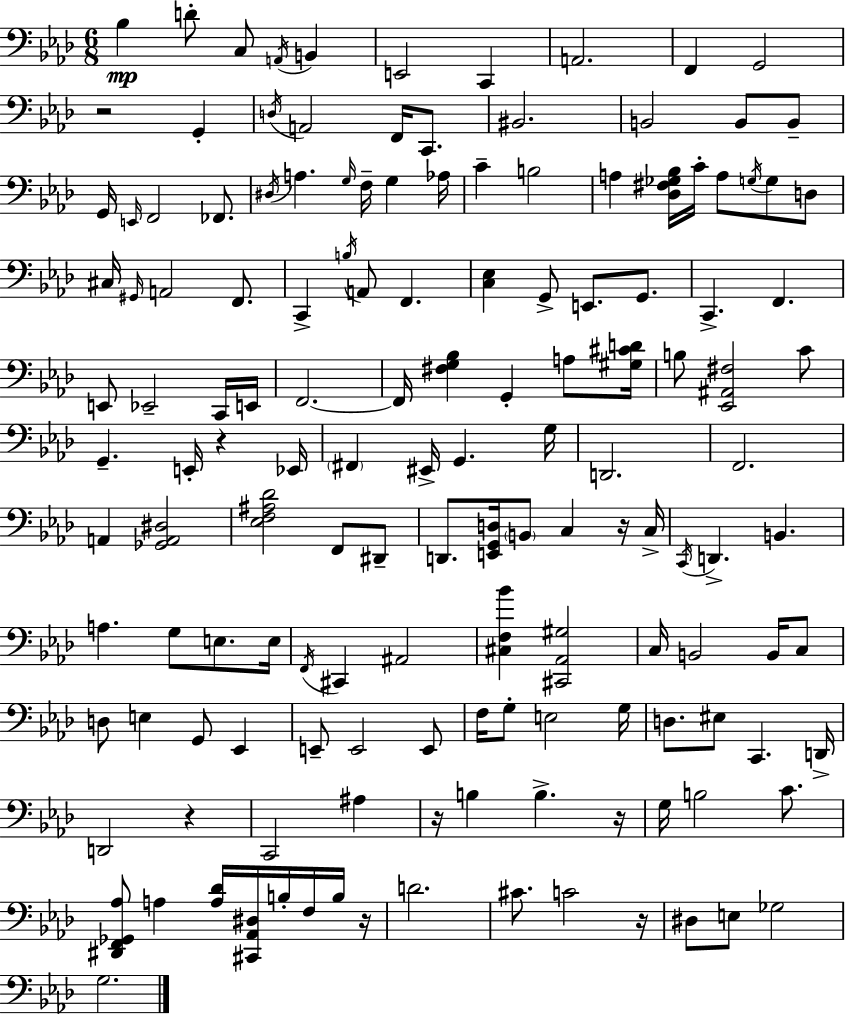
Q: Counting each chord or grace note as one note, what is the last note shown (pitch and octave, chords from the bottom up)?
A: G3